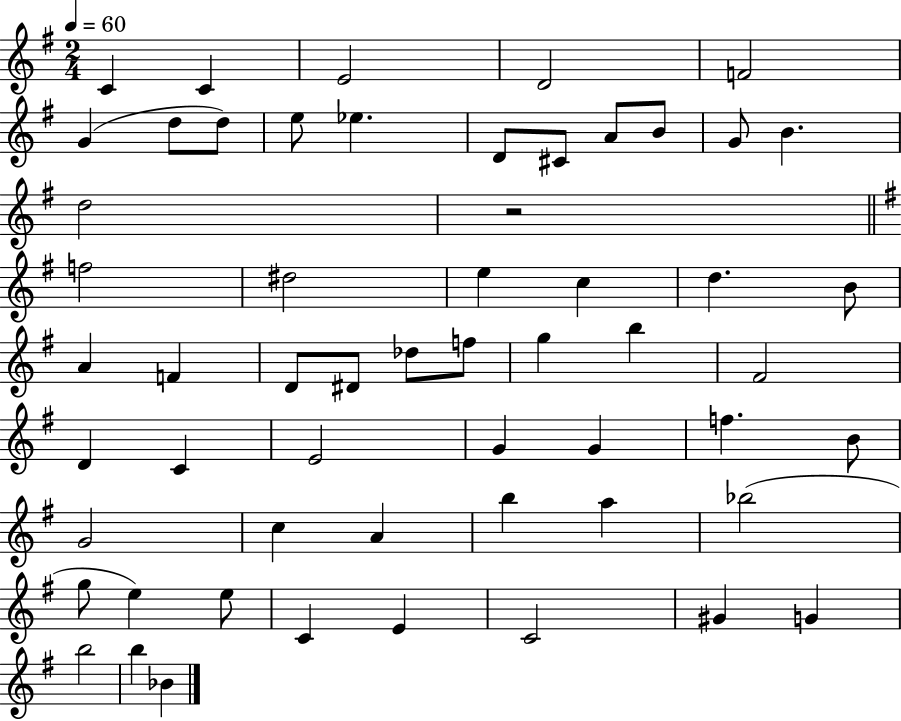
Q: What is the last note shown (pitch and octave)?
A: Bb4